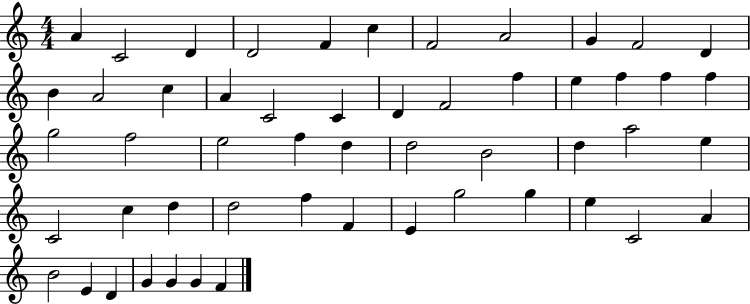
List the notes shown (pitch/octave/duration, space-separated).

A4/q C4/h D4/q D4/h F4/q C5/q F4/h A4/h G4/q F4/h D4/q B4/q A4/h C5/q A4/q C4/h C4/q D4/q F4/h F5/q E5/q F5/q F5/q F5/q G5/h F5/h E5/h F5/q D5/q D5/h B4/h D5/q A5/h E5/q C4/h C5/q D5/q D5/h F5/q F4/q E4/q G5/h G5/q E5/q C4/h A4/q B4/h E4/q D4/q G4/q G4/q G4/q F4/q